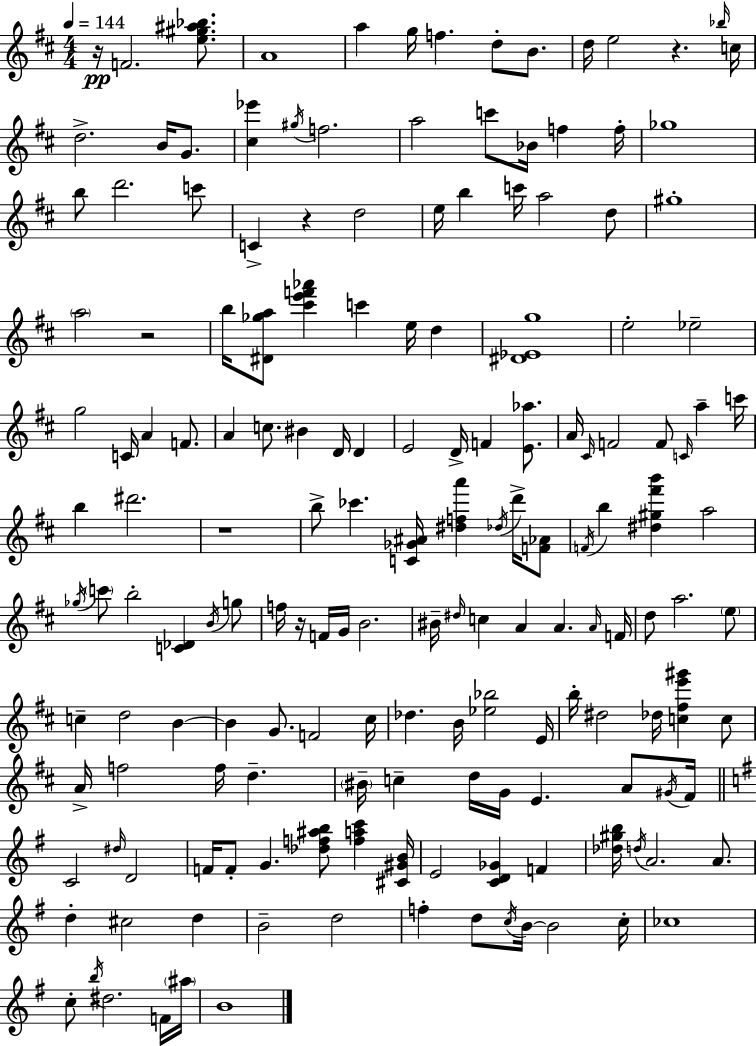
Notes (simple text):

R/s F4/h. [E5,G#5,A#5,Bb5]/e. A4/w A5/q G5/s F5/q. D5/e B4/e. D5/s E5/h R/q. {Bb5/s} C5/s D5/h. B4/s G4/e. [C#5,Eb6]/q {G#5/s} F5/h. A5/h C6/e Bb4/s F5/q F5/s Gb5/w B5/e D6/h. C6/e C4/q R/q D5/h E5/s B5/q C6/s A5/h D5/e G#5/w A5/h R/h B5/s [D#4,Gb5,A5]/e [C#6,E6,F6,Ab6]/q C6/q E5/s D5/q [D#4,Eb4,G5]/w E5/h Eb5/h G5/h C4/s A4/q F4/e. A4/q C5/e. B#4/q D4/s D4/q E4/h D4/s F4/q [E4,Ab5]/e. A4/s {C#4/s} F4/h F4/e {C4/s} A5/q C6/s B5/q D#6/h. R/w B5/e Cb6/q. [C4,Gb4,A#4]/s [D#5,F5,A6]/q {Db5/s} D6/s [F4,Ab4]/e {F4/s} B5/q [D#5,G#5,F#6,B6]/q A5/h {Gb5/s} C6/e B5/h [C4,Db4]/q {B4/s} G5/e F5/s R/s F4/s G4/s B4/h. B#4/s {D#5/s} C5/q A4/q A4/q. {A4/s} F4/s D5/e A5/h. E5/e C5/q D5/h B4/q B4/q G4/e. F4/h C#5/s Db5/q. B4/s [Eb5,Bb5]/h E4/s B5/s D#5/h Db5/s [C5,F#5,E6,G#6]/q C5/e A4/s F5/h F5/s D5/q. B#4/s C5/q D5/s G4/s E4/q. A4/e {G#4/s} F#4/s C4/h {D#5/s} D4/h F4/s F4/e G4/q. [Db5,F5,A#5,B5]/e [F5,A5,C6]/q [C#4,G#4,B4]/s E4/h [C4,D4,Gb4]/q F4/q [Db5,G#5,B5]/s {D5/s} A4/h. A4/e. D5/q C#5/h D5/q B4/h D5/h F5/q D5/e {C5/s} B4/s B4/h C5/s Cb5/w C5/e {B5/s} D#5/h. F4/s A#5/s B4/w